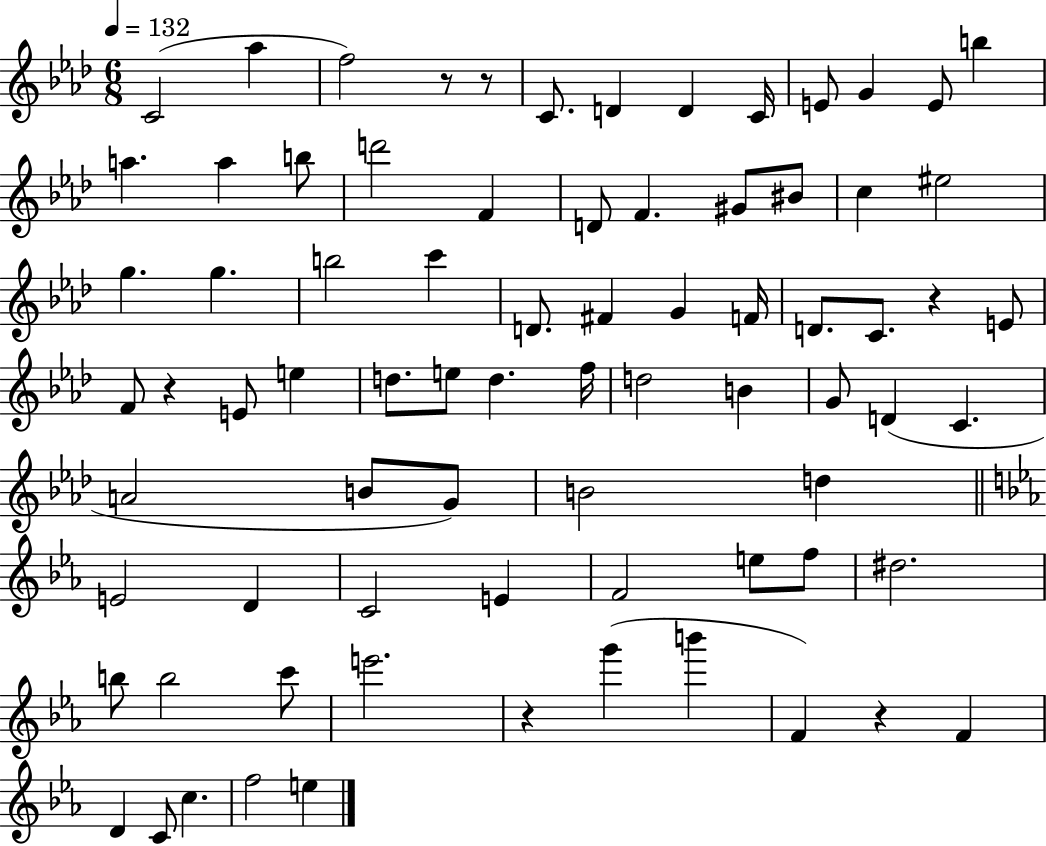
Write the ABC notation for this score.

X:1
T:
M:6/8
L:1/8
Q:1/4=132
K:Ab
(C4 a2 | f4) z z | C3/2 =D2 =D2 C/2 | =E G2 =E =b2 |
=a3 =a2 =b | =d'4 F2 | =D F3 ^G ^B | c2 ^e4 |
g3 g3 | =b4 c'2 | =D3/2 ^F2 G2 =F/2 | =D3/2 C3/2 z2 =E |
F z2 =E =e2 | =d3/2 =e =d3 f/2 | =d4 =B2 | G (=D2 C3 |
=A4 =B G) | =B4 =d2 ||
K:Cm
=E4 D2 | C4 =E2 | F4 =e f | ^d6 |
=b =b4 c' | =e'6 | z2 (g'2 =b'2 | F2) z2 F2 |
D2 C c3 | f4 =e2 |]